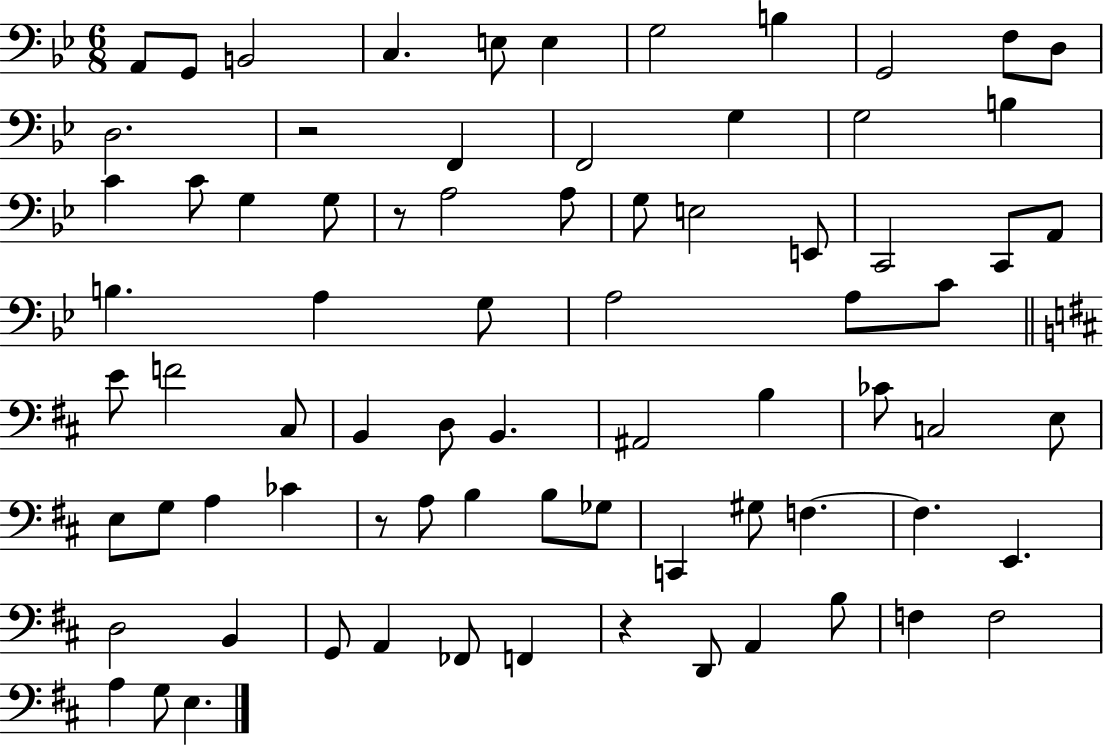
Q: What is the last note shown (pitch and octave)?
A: E3